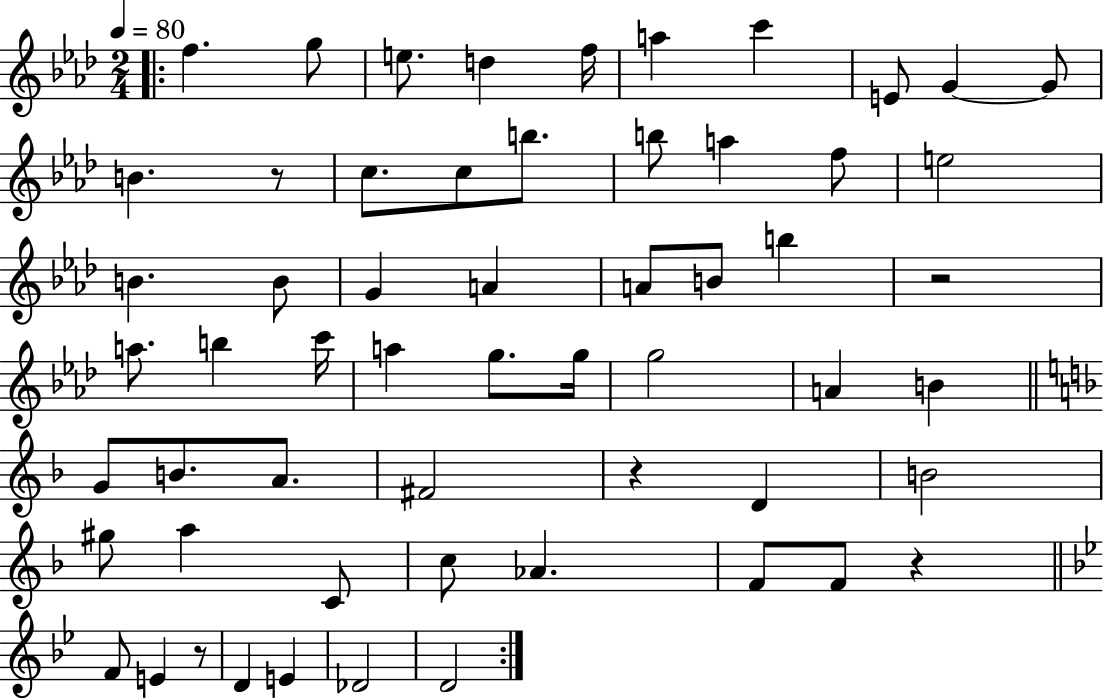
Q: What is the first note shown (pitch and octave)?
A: F5